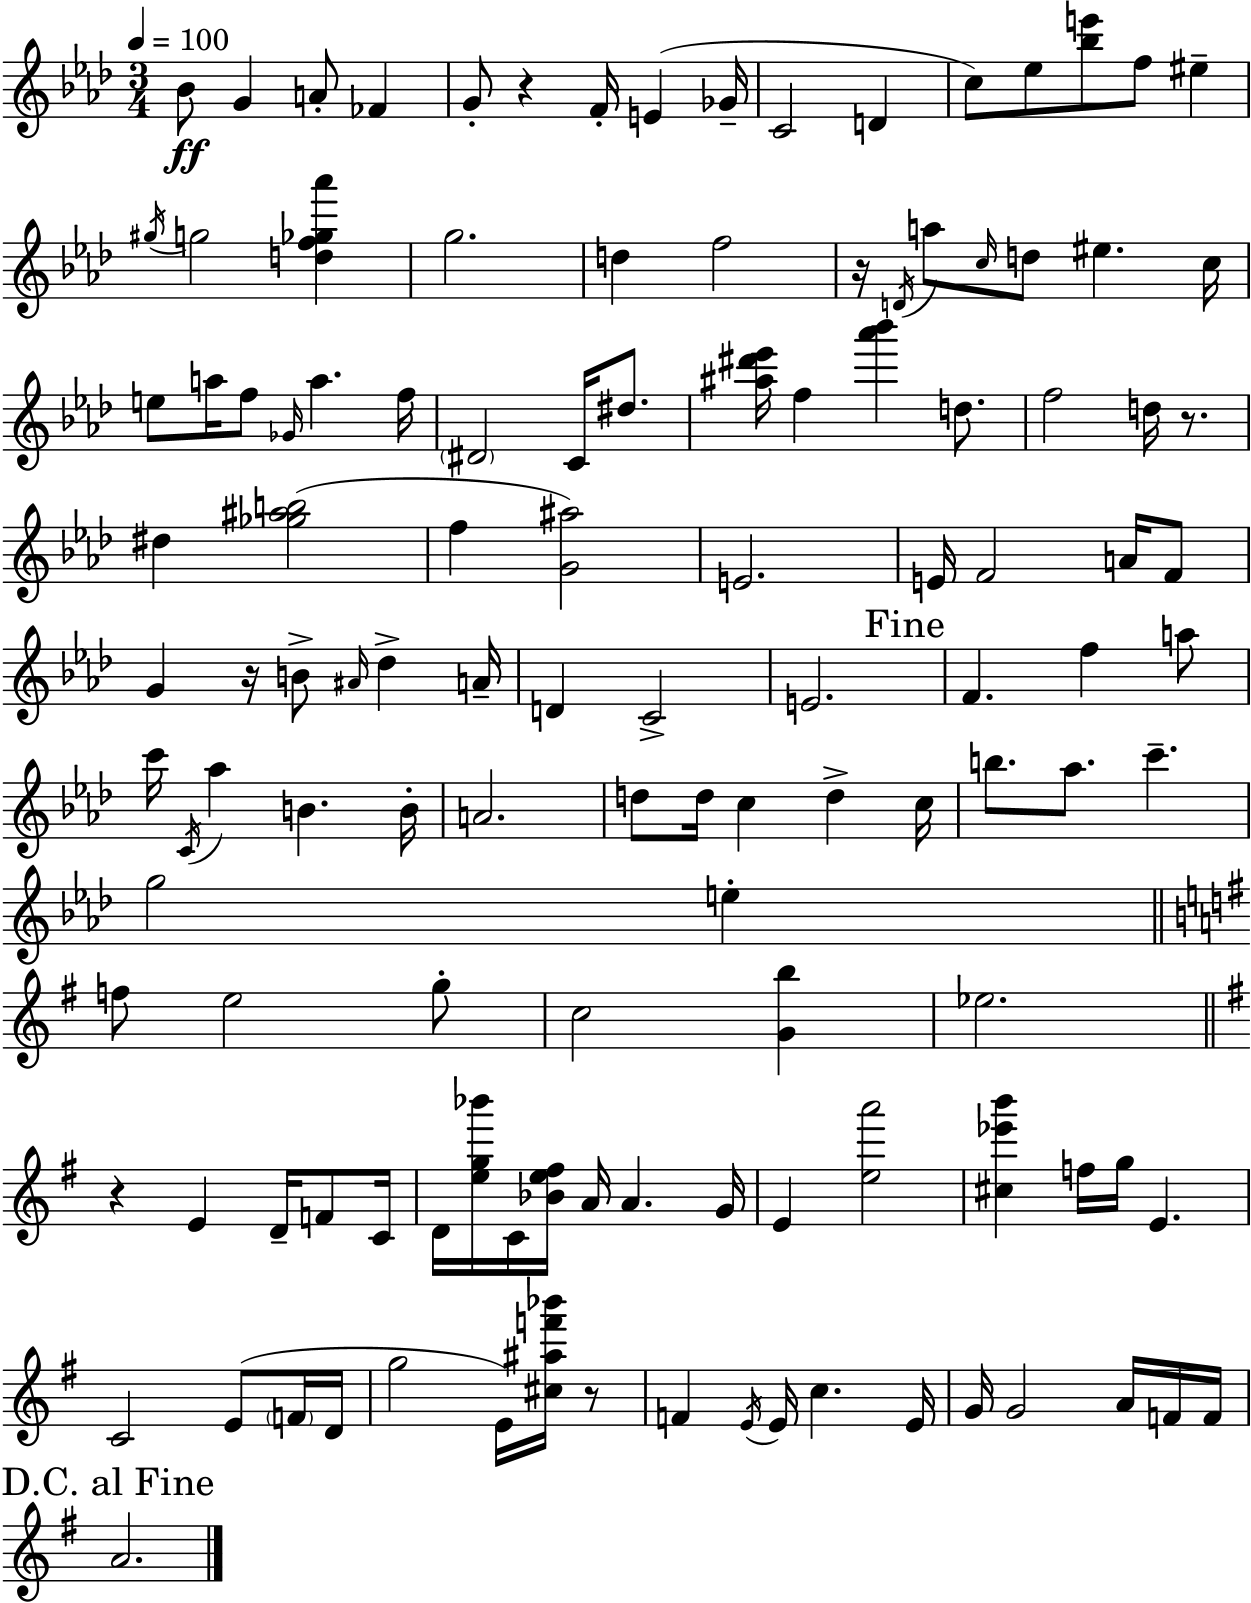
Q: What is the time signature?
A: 3/4